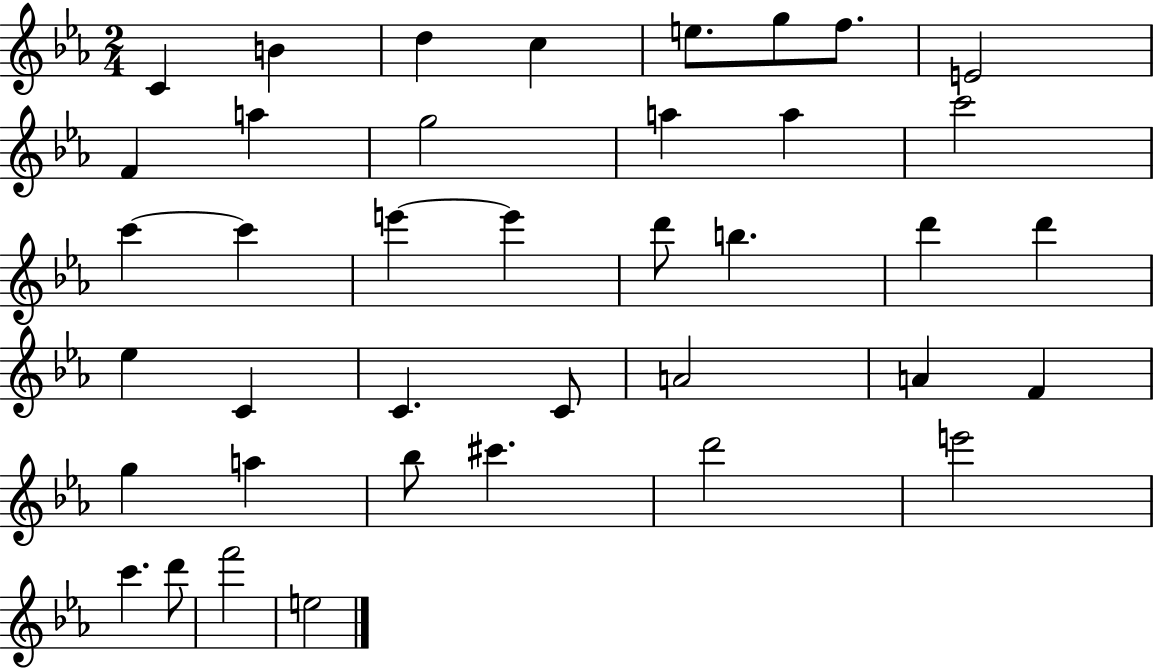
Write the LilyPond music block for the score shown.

{
  \clef treble
  \numericTimeSignature
  \time 2/4
  \key ees \major
  c'4 b'4 | d''4 c''4 | e''8. g''8 f''8. | e'2 | \break f'4 a''4 | g''2 | a''4 a''4 | c'''2 | \break c'''4~ c'''4 | e'''4~ e'''4 | d'''8 b''4. | d'''4 d'''4 | \break ees''4 c'4 | c'4. c'8 | a'2 | a'4 f'4 | \break g''4 a''4 | bes''8 cis'''4. | d'''2 | e'''2 | \break c'''4. d'''8 | f'''2 | e''2 | \bar "|."
}